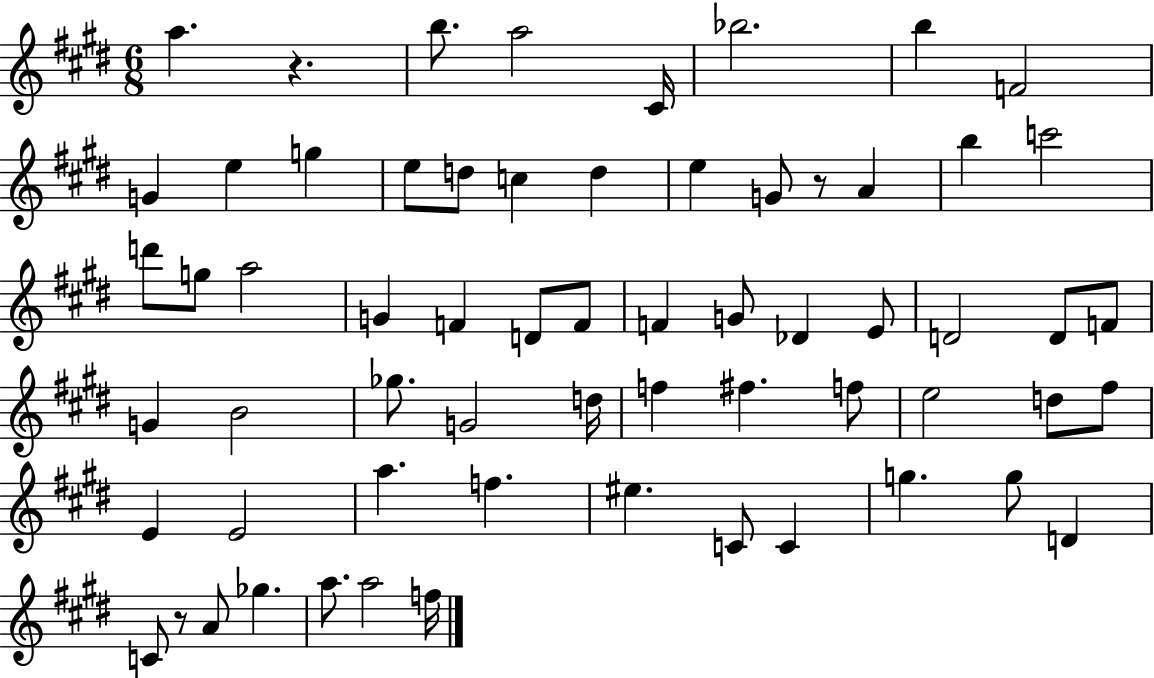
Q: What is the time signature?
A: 6/8